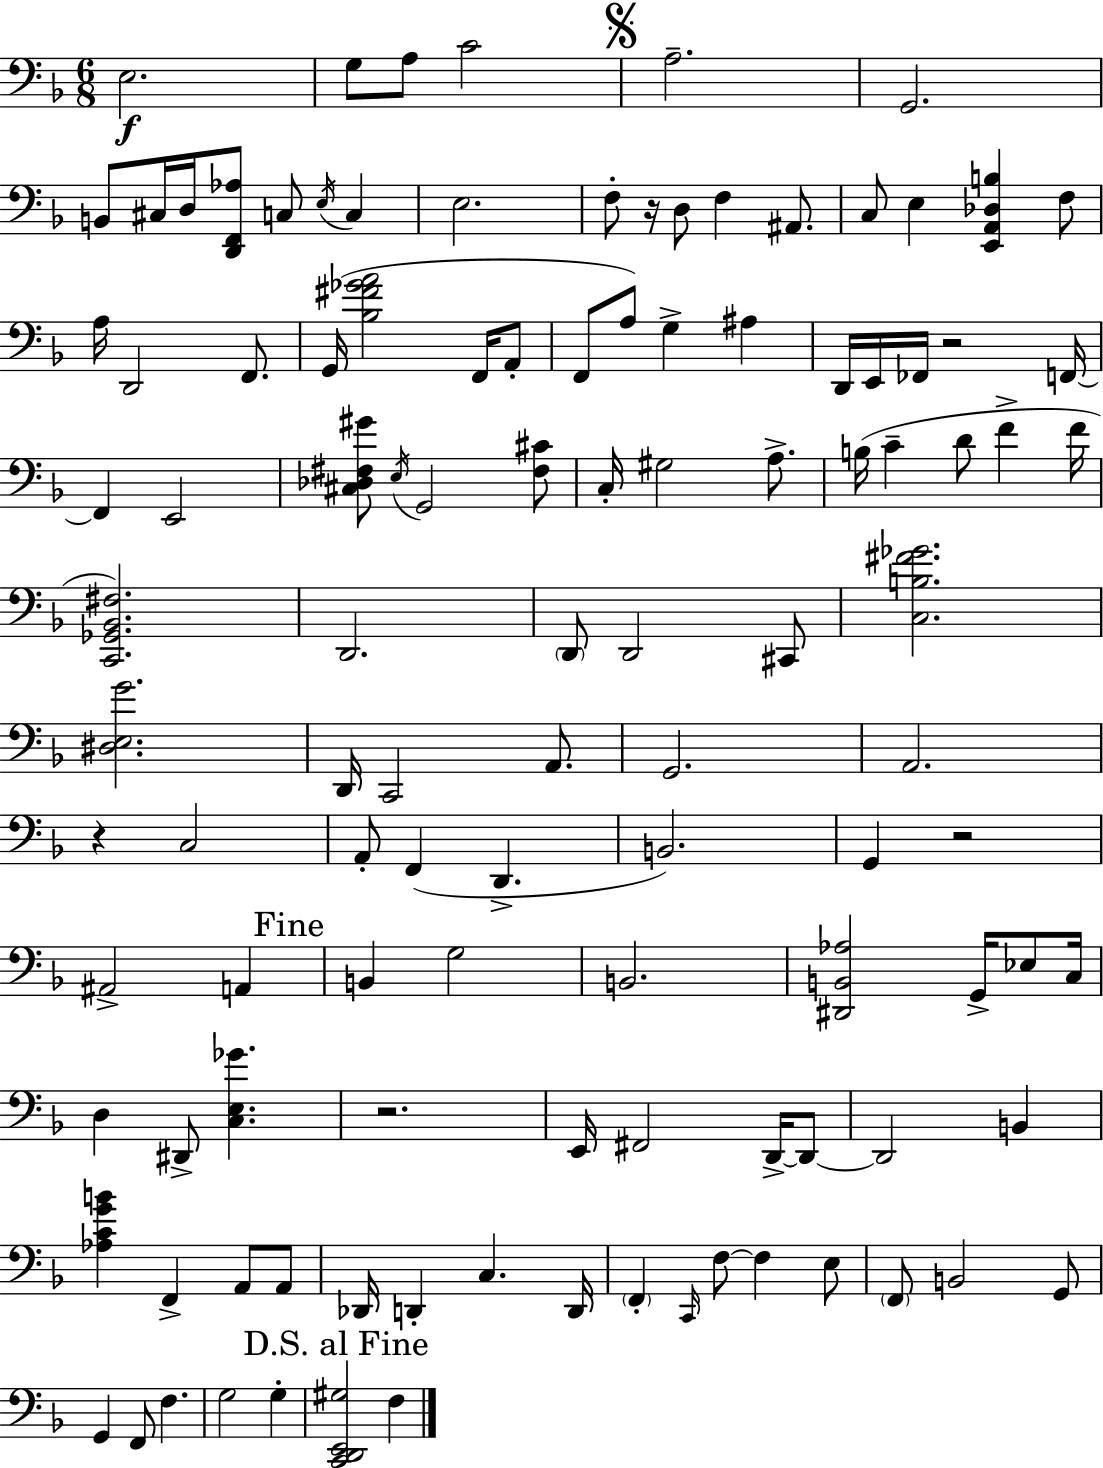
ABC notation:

X:1
T:
M:6/8
L:1/8
K:F clef=bass
!f!E,6 | G, A, C4 !segno!| !tenuto!A,6 | G,,6 |
=B,, ^C,/2 D,/2 [D,,F,,_A,] =C, {/E,/2} =C,2 | E,6 | .F, z/2 D, F,2 ^A,,3/2 | C, E,2 [E,,A,,_D,=B,]2 F, |
A,/2 D,,4 F,,3/2 | (G,,/2 [B,^F_GA]4 =F,,/2 .A,, | F,, A,) !accent!G,2 ^A,2 | D,,/2 E,,/2 _F,,/2 z4 =F,,/2- |
F,,2 E,,4 | [^C,_D,^F,^G] {/E,/2} =G,,4 [^F,^C] | .C,/2 ^G,4 !accent!A,3/2 | (=B,/2 !tenuto!C2 D !accent!F2 F/2 |
[C,,_G,,B,,^F,]6) | D,,6 | D,, D,,4 ^C,, | [C,=B,^F_G]6 |
[^D,E,G]6 | D,,/2 C,,4 A,,3/2 | G,,6 | A,,6 |
z2 C,4 | .A,, (F,,2 !accent!D,,3 | =B,,6) | G,,2 z4 |
!accent!^A,,4 =A,,2 "^Fine"| =B,,2 G,4 | =B,,6 | [^D,,=B,,_A,]4 !accent!G,,/2 _E, C,/2 |
D,2 !accent!^D,, [C,E,_G]3 | z6 | E,,/2 ^F,,4 !accent!D,,/2- D,,- | D,,4 =B,,2 |
[_A,CG=B]2 !accent!F,,2 =A,, =A,, | _D,,/2 .=D,,2 C,3 =D,,/2 | .F,,2 {C,,/2} F,- F,2 E, | F,, =B,,4 G,, |
G,,2 F,, F,3 | G,4 .G,2 | [C,,D,,E,,^G,]4 F,2 "^D.S. al Fine"|]